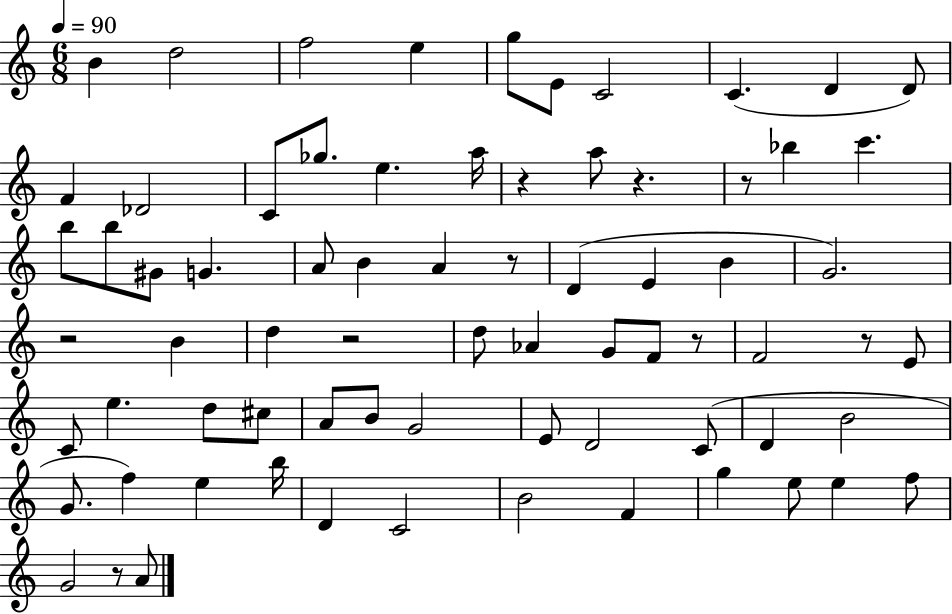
B4/q D5/h F5/h E5/q G5/e E4/e C4/h C4/q. D4/q D4/e F4/q Db4/h C4/e Gb5/e. E5/q. A5/s R/q A5/e R/q. R/e Bb5/q C6/q. B5/e B5/e G#4/e G4/q. A4/e B4/q A4/q R/e D4/q E4/q B4/q G4/h. R/h B4/q D5/q R/h D5/e Ab4/q G4/e F4/e R/e F4/h R/e E4/e C4/e E5/q. D5/e C#5/e A4/e B4/e G4/h E4/e D4/h C4/e D4/q B4/h G4/e. F5/q E5/q B5/s D4/q C4/h B4/h F4/q G5/q E5/e E5/q F5/e G4/h R/e A4/e